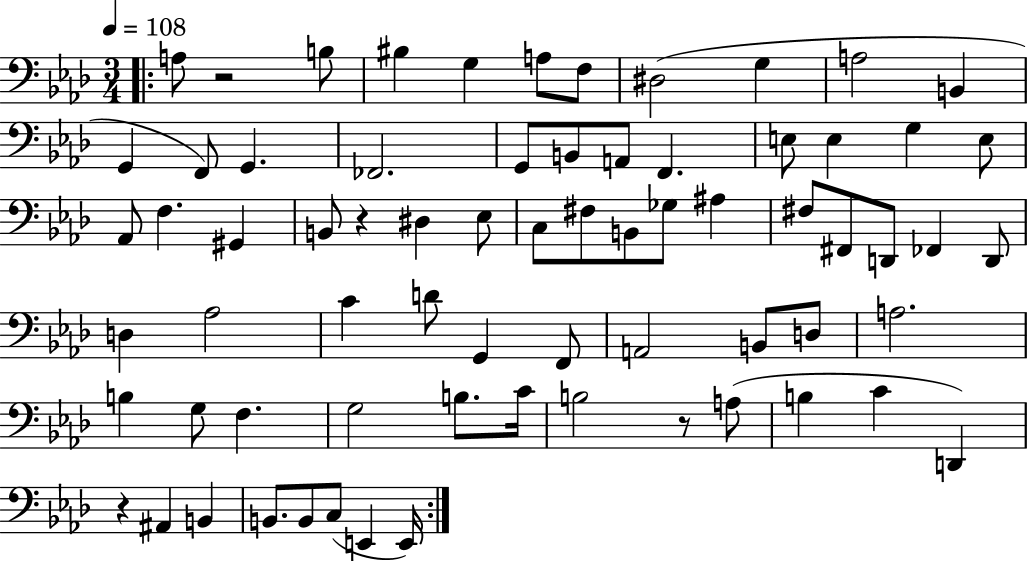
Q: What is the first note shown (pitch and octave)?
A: A3